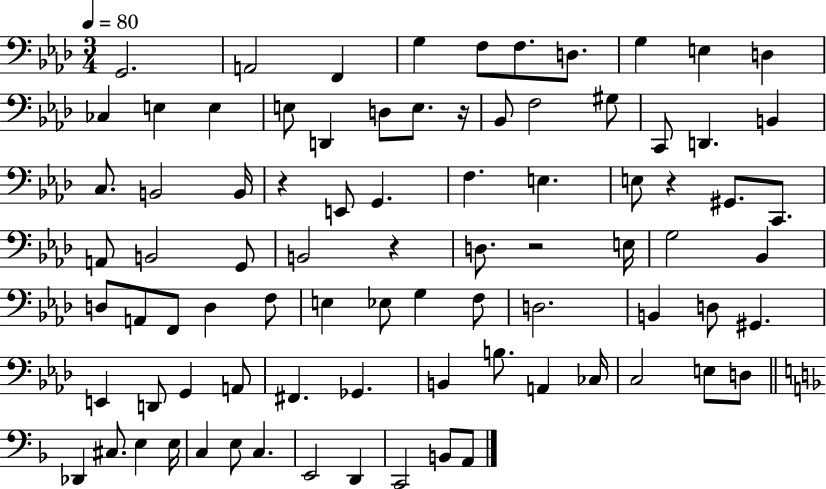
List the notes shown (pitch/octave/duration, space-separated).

G2/h. A2/h F2/q G3/q F3/e F3/e. D3/e. G3/q E3/q D3/q Cb3/q E3/q E3/q E3/e D2/q D3/e E3/e. R/s Bb2/e F3/h G#3/e C2/e D2/q. B2/q C3/e. B2/h B2/s R/q E2/e G2/q. F3/q. E3/q. E3/e R/q G#2/e. C2/e. A2/e B2/h G2/e B2/h R/q D3/e. R/h E3/s G3/h Bb2/q D3/e A2/e F2/e D3/q F3/e E3/q Eb3/e G3/q F3/e D3/h. B2/q D3/e G#2/q. E2/q D2/e G2/q A2/e F#2/q. Gb2/q. B2/q B3/e. A2/q Cb3/s C3/h E3/e D3/e Db2/q C#3/e. E3/q E3/s C3/q E3/e C3/q. E2/h D2/q C2/h B2/e A2/e